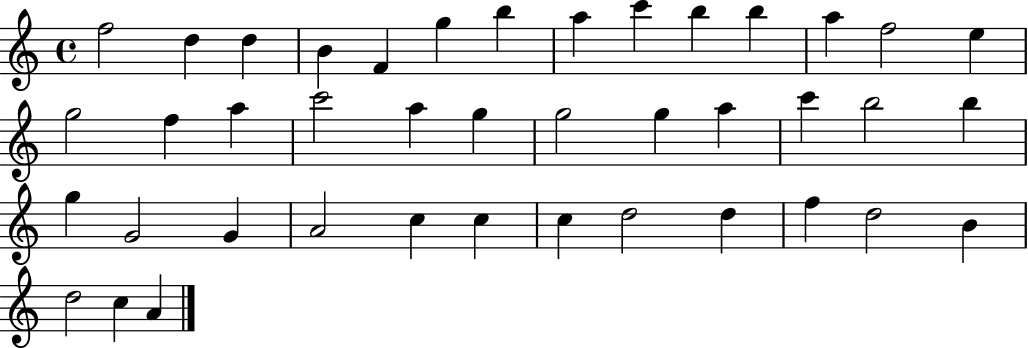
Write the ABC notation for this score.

X:1
T:
M:C
L:1/8
K:C
f4 d2 d2 | B2 F2 g2 b2 | a2 c'2 b2 b2 | a2 f4 e2 |
g4 f2 a2 | c'4 a2 g2 | g4 g2 a2 | c'2 b4 b2 |
g2 G4 G2 | A4 c2 c2 | c2 d4 d2 | f2 d4 B2 |
d4 c2 A2 |]